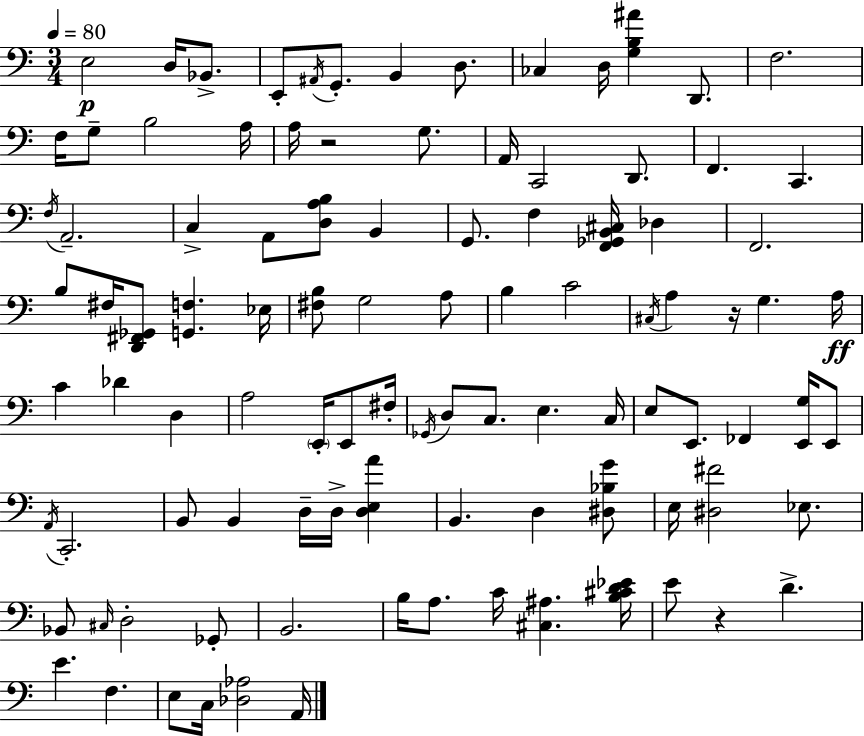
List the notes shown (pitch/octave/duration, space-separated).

E3/h D3/s Bb2/e. E2/e {A#2/s} G2/e. B2/q D3/e. Cb3/q D3/s [G3,B3,A#4]/q D2/e. F3/h. F3/s G3/e B3/h A3/s A3/s R/h G3/e. A2/s C2/h D2/e. F2/q. C2/q. {F3/s} A2/h. C3/q A2/e [D3,A3,B3]/e B2/q G2/e. F3/q [F2,Gb2,B2,C#3]/s Db3/q F2/h. B3/e F#3/s [D2,F#2,Gb2]/e [G2,F3]/q. Eb3/s [F#3,B3]/e G3/h A3/e B3/q C4/h {C#3/s} A3/q R/s G3/q. A3/s C4/q Db4/q D3/q A3/h E2/s E2/e F#3/s {Gb2/s} D3/e C3/e. E3/q. C3/s E3/e E2/e. Fb2/q [E2,G3]/s E2/e {A2/s} C2/h. B2/e B2/q D3/s D3/s [D3,E3,A4]/q B2/q. D3/q [D#3,Bb3,G4]/e E3/s [D#3,F#4]/h Eb3/e. Bb2/e {C#3/s} D3/h Gb2/e B2/h. B3/s A3/e. C4/s [C#3,A#3]/q. [B3,C#4,D4,Eb4]/s E4/e R/q D4/q. E4/q. F3/q. E3/e C3/s [Db3,Ab3]/h A2/s